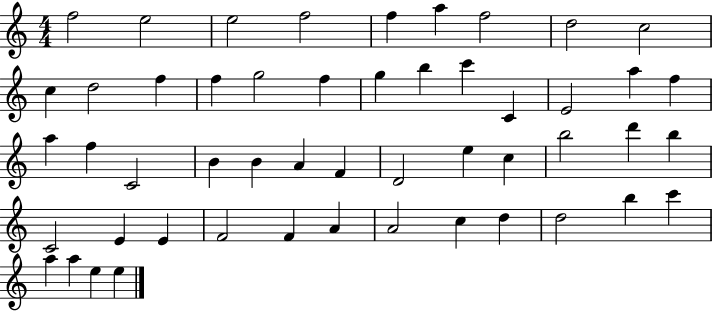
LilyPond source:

{
  \clef treble
  \numericTimeSignature
  \time 4/4
  \key c \major
  f''2 e''2 | e''2 f''2 | f''4 a''4 f''2 | d''2 c''2 | \break c''4 d''2 f''4 | f''4 g''2 f''4 | g''4 b''4 c'''4 c'4 | e'2 a''4 f''4 | \break a''4 f''4 c'2 | b'4 b'4 a'4 f'4 | d'2 e''4 c''4 | b''2 d'''4 b''4 | \break c'2 e'4 e'4 | f'2 f'4 a'4 | a'2 c''4 d''4 | d''2 b''4 c'''4 | \break a''4 a''4 e''4 e''4 | \bar "|."
}